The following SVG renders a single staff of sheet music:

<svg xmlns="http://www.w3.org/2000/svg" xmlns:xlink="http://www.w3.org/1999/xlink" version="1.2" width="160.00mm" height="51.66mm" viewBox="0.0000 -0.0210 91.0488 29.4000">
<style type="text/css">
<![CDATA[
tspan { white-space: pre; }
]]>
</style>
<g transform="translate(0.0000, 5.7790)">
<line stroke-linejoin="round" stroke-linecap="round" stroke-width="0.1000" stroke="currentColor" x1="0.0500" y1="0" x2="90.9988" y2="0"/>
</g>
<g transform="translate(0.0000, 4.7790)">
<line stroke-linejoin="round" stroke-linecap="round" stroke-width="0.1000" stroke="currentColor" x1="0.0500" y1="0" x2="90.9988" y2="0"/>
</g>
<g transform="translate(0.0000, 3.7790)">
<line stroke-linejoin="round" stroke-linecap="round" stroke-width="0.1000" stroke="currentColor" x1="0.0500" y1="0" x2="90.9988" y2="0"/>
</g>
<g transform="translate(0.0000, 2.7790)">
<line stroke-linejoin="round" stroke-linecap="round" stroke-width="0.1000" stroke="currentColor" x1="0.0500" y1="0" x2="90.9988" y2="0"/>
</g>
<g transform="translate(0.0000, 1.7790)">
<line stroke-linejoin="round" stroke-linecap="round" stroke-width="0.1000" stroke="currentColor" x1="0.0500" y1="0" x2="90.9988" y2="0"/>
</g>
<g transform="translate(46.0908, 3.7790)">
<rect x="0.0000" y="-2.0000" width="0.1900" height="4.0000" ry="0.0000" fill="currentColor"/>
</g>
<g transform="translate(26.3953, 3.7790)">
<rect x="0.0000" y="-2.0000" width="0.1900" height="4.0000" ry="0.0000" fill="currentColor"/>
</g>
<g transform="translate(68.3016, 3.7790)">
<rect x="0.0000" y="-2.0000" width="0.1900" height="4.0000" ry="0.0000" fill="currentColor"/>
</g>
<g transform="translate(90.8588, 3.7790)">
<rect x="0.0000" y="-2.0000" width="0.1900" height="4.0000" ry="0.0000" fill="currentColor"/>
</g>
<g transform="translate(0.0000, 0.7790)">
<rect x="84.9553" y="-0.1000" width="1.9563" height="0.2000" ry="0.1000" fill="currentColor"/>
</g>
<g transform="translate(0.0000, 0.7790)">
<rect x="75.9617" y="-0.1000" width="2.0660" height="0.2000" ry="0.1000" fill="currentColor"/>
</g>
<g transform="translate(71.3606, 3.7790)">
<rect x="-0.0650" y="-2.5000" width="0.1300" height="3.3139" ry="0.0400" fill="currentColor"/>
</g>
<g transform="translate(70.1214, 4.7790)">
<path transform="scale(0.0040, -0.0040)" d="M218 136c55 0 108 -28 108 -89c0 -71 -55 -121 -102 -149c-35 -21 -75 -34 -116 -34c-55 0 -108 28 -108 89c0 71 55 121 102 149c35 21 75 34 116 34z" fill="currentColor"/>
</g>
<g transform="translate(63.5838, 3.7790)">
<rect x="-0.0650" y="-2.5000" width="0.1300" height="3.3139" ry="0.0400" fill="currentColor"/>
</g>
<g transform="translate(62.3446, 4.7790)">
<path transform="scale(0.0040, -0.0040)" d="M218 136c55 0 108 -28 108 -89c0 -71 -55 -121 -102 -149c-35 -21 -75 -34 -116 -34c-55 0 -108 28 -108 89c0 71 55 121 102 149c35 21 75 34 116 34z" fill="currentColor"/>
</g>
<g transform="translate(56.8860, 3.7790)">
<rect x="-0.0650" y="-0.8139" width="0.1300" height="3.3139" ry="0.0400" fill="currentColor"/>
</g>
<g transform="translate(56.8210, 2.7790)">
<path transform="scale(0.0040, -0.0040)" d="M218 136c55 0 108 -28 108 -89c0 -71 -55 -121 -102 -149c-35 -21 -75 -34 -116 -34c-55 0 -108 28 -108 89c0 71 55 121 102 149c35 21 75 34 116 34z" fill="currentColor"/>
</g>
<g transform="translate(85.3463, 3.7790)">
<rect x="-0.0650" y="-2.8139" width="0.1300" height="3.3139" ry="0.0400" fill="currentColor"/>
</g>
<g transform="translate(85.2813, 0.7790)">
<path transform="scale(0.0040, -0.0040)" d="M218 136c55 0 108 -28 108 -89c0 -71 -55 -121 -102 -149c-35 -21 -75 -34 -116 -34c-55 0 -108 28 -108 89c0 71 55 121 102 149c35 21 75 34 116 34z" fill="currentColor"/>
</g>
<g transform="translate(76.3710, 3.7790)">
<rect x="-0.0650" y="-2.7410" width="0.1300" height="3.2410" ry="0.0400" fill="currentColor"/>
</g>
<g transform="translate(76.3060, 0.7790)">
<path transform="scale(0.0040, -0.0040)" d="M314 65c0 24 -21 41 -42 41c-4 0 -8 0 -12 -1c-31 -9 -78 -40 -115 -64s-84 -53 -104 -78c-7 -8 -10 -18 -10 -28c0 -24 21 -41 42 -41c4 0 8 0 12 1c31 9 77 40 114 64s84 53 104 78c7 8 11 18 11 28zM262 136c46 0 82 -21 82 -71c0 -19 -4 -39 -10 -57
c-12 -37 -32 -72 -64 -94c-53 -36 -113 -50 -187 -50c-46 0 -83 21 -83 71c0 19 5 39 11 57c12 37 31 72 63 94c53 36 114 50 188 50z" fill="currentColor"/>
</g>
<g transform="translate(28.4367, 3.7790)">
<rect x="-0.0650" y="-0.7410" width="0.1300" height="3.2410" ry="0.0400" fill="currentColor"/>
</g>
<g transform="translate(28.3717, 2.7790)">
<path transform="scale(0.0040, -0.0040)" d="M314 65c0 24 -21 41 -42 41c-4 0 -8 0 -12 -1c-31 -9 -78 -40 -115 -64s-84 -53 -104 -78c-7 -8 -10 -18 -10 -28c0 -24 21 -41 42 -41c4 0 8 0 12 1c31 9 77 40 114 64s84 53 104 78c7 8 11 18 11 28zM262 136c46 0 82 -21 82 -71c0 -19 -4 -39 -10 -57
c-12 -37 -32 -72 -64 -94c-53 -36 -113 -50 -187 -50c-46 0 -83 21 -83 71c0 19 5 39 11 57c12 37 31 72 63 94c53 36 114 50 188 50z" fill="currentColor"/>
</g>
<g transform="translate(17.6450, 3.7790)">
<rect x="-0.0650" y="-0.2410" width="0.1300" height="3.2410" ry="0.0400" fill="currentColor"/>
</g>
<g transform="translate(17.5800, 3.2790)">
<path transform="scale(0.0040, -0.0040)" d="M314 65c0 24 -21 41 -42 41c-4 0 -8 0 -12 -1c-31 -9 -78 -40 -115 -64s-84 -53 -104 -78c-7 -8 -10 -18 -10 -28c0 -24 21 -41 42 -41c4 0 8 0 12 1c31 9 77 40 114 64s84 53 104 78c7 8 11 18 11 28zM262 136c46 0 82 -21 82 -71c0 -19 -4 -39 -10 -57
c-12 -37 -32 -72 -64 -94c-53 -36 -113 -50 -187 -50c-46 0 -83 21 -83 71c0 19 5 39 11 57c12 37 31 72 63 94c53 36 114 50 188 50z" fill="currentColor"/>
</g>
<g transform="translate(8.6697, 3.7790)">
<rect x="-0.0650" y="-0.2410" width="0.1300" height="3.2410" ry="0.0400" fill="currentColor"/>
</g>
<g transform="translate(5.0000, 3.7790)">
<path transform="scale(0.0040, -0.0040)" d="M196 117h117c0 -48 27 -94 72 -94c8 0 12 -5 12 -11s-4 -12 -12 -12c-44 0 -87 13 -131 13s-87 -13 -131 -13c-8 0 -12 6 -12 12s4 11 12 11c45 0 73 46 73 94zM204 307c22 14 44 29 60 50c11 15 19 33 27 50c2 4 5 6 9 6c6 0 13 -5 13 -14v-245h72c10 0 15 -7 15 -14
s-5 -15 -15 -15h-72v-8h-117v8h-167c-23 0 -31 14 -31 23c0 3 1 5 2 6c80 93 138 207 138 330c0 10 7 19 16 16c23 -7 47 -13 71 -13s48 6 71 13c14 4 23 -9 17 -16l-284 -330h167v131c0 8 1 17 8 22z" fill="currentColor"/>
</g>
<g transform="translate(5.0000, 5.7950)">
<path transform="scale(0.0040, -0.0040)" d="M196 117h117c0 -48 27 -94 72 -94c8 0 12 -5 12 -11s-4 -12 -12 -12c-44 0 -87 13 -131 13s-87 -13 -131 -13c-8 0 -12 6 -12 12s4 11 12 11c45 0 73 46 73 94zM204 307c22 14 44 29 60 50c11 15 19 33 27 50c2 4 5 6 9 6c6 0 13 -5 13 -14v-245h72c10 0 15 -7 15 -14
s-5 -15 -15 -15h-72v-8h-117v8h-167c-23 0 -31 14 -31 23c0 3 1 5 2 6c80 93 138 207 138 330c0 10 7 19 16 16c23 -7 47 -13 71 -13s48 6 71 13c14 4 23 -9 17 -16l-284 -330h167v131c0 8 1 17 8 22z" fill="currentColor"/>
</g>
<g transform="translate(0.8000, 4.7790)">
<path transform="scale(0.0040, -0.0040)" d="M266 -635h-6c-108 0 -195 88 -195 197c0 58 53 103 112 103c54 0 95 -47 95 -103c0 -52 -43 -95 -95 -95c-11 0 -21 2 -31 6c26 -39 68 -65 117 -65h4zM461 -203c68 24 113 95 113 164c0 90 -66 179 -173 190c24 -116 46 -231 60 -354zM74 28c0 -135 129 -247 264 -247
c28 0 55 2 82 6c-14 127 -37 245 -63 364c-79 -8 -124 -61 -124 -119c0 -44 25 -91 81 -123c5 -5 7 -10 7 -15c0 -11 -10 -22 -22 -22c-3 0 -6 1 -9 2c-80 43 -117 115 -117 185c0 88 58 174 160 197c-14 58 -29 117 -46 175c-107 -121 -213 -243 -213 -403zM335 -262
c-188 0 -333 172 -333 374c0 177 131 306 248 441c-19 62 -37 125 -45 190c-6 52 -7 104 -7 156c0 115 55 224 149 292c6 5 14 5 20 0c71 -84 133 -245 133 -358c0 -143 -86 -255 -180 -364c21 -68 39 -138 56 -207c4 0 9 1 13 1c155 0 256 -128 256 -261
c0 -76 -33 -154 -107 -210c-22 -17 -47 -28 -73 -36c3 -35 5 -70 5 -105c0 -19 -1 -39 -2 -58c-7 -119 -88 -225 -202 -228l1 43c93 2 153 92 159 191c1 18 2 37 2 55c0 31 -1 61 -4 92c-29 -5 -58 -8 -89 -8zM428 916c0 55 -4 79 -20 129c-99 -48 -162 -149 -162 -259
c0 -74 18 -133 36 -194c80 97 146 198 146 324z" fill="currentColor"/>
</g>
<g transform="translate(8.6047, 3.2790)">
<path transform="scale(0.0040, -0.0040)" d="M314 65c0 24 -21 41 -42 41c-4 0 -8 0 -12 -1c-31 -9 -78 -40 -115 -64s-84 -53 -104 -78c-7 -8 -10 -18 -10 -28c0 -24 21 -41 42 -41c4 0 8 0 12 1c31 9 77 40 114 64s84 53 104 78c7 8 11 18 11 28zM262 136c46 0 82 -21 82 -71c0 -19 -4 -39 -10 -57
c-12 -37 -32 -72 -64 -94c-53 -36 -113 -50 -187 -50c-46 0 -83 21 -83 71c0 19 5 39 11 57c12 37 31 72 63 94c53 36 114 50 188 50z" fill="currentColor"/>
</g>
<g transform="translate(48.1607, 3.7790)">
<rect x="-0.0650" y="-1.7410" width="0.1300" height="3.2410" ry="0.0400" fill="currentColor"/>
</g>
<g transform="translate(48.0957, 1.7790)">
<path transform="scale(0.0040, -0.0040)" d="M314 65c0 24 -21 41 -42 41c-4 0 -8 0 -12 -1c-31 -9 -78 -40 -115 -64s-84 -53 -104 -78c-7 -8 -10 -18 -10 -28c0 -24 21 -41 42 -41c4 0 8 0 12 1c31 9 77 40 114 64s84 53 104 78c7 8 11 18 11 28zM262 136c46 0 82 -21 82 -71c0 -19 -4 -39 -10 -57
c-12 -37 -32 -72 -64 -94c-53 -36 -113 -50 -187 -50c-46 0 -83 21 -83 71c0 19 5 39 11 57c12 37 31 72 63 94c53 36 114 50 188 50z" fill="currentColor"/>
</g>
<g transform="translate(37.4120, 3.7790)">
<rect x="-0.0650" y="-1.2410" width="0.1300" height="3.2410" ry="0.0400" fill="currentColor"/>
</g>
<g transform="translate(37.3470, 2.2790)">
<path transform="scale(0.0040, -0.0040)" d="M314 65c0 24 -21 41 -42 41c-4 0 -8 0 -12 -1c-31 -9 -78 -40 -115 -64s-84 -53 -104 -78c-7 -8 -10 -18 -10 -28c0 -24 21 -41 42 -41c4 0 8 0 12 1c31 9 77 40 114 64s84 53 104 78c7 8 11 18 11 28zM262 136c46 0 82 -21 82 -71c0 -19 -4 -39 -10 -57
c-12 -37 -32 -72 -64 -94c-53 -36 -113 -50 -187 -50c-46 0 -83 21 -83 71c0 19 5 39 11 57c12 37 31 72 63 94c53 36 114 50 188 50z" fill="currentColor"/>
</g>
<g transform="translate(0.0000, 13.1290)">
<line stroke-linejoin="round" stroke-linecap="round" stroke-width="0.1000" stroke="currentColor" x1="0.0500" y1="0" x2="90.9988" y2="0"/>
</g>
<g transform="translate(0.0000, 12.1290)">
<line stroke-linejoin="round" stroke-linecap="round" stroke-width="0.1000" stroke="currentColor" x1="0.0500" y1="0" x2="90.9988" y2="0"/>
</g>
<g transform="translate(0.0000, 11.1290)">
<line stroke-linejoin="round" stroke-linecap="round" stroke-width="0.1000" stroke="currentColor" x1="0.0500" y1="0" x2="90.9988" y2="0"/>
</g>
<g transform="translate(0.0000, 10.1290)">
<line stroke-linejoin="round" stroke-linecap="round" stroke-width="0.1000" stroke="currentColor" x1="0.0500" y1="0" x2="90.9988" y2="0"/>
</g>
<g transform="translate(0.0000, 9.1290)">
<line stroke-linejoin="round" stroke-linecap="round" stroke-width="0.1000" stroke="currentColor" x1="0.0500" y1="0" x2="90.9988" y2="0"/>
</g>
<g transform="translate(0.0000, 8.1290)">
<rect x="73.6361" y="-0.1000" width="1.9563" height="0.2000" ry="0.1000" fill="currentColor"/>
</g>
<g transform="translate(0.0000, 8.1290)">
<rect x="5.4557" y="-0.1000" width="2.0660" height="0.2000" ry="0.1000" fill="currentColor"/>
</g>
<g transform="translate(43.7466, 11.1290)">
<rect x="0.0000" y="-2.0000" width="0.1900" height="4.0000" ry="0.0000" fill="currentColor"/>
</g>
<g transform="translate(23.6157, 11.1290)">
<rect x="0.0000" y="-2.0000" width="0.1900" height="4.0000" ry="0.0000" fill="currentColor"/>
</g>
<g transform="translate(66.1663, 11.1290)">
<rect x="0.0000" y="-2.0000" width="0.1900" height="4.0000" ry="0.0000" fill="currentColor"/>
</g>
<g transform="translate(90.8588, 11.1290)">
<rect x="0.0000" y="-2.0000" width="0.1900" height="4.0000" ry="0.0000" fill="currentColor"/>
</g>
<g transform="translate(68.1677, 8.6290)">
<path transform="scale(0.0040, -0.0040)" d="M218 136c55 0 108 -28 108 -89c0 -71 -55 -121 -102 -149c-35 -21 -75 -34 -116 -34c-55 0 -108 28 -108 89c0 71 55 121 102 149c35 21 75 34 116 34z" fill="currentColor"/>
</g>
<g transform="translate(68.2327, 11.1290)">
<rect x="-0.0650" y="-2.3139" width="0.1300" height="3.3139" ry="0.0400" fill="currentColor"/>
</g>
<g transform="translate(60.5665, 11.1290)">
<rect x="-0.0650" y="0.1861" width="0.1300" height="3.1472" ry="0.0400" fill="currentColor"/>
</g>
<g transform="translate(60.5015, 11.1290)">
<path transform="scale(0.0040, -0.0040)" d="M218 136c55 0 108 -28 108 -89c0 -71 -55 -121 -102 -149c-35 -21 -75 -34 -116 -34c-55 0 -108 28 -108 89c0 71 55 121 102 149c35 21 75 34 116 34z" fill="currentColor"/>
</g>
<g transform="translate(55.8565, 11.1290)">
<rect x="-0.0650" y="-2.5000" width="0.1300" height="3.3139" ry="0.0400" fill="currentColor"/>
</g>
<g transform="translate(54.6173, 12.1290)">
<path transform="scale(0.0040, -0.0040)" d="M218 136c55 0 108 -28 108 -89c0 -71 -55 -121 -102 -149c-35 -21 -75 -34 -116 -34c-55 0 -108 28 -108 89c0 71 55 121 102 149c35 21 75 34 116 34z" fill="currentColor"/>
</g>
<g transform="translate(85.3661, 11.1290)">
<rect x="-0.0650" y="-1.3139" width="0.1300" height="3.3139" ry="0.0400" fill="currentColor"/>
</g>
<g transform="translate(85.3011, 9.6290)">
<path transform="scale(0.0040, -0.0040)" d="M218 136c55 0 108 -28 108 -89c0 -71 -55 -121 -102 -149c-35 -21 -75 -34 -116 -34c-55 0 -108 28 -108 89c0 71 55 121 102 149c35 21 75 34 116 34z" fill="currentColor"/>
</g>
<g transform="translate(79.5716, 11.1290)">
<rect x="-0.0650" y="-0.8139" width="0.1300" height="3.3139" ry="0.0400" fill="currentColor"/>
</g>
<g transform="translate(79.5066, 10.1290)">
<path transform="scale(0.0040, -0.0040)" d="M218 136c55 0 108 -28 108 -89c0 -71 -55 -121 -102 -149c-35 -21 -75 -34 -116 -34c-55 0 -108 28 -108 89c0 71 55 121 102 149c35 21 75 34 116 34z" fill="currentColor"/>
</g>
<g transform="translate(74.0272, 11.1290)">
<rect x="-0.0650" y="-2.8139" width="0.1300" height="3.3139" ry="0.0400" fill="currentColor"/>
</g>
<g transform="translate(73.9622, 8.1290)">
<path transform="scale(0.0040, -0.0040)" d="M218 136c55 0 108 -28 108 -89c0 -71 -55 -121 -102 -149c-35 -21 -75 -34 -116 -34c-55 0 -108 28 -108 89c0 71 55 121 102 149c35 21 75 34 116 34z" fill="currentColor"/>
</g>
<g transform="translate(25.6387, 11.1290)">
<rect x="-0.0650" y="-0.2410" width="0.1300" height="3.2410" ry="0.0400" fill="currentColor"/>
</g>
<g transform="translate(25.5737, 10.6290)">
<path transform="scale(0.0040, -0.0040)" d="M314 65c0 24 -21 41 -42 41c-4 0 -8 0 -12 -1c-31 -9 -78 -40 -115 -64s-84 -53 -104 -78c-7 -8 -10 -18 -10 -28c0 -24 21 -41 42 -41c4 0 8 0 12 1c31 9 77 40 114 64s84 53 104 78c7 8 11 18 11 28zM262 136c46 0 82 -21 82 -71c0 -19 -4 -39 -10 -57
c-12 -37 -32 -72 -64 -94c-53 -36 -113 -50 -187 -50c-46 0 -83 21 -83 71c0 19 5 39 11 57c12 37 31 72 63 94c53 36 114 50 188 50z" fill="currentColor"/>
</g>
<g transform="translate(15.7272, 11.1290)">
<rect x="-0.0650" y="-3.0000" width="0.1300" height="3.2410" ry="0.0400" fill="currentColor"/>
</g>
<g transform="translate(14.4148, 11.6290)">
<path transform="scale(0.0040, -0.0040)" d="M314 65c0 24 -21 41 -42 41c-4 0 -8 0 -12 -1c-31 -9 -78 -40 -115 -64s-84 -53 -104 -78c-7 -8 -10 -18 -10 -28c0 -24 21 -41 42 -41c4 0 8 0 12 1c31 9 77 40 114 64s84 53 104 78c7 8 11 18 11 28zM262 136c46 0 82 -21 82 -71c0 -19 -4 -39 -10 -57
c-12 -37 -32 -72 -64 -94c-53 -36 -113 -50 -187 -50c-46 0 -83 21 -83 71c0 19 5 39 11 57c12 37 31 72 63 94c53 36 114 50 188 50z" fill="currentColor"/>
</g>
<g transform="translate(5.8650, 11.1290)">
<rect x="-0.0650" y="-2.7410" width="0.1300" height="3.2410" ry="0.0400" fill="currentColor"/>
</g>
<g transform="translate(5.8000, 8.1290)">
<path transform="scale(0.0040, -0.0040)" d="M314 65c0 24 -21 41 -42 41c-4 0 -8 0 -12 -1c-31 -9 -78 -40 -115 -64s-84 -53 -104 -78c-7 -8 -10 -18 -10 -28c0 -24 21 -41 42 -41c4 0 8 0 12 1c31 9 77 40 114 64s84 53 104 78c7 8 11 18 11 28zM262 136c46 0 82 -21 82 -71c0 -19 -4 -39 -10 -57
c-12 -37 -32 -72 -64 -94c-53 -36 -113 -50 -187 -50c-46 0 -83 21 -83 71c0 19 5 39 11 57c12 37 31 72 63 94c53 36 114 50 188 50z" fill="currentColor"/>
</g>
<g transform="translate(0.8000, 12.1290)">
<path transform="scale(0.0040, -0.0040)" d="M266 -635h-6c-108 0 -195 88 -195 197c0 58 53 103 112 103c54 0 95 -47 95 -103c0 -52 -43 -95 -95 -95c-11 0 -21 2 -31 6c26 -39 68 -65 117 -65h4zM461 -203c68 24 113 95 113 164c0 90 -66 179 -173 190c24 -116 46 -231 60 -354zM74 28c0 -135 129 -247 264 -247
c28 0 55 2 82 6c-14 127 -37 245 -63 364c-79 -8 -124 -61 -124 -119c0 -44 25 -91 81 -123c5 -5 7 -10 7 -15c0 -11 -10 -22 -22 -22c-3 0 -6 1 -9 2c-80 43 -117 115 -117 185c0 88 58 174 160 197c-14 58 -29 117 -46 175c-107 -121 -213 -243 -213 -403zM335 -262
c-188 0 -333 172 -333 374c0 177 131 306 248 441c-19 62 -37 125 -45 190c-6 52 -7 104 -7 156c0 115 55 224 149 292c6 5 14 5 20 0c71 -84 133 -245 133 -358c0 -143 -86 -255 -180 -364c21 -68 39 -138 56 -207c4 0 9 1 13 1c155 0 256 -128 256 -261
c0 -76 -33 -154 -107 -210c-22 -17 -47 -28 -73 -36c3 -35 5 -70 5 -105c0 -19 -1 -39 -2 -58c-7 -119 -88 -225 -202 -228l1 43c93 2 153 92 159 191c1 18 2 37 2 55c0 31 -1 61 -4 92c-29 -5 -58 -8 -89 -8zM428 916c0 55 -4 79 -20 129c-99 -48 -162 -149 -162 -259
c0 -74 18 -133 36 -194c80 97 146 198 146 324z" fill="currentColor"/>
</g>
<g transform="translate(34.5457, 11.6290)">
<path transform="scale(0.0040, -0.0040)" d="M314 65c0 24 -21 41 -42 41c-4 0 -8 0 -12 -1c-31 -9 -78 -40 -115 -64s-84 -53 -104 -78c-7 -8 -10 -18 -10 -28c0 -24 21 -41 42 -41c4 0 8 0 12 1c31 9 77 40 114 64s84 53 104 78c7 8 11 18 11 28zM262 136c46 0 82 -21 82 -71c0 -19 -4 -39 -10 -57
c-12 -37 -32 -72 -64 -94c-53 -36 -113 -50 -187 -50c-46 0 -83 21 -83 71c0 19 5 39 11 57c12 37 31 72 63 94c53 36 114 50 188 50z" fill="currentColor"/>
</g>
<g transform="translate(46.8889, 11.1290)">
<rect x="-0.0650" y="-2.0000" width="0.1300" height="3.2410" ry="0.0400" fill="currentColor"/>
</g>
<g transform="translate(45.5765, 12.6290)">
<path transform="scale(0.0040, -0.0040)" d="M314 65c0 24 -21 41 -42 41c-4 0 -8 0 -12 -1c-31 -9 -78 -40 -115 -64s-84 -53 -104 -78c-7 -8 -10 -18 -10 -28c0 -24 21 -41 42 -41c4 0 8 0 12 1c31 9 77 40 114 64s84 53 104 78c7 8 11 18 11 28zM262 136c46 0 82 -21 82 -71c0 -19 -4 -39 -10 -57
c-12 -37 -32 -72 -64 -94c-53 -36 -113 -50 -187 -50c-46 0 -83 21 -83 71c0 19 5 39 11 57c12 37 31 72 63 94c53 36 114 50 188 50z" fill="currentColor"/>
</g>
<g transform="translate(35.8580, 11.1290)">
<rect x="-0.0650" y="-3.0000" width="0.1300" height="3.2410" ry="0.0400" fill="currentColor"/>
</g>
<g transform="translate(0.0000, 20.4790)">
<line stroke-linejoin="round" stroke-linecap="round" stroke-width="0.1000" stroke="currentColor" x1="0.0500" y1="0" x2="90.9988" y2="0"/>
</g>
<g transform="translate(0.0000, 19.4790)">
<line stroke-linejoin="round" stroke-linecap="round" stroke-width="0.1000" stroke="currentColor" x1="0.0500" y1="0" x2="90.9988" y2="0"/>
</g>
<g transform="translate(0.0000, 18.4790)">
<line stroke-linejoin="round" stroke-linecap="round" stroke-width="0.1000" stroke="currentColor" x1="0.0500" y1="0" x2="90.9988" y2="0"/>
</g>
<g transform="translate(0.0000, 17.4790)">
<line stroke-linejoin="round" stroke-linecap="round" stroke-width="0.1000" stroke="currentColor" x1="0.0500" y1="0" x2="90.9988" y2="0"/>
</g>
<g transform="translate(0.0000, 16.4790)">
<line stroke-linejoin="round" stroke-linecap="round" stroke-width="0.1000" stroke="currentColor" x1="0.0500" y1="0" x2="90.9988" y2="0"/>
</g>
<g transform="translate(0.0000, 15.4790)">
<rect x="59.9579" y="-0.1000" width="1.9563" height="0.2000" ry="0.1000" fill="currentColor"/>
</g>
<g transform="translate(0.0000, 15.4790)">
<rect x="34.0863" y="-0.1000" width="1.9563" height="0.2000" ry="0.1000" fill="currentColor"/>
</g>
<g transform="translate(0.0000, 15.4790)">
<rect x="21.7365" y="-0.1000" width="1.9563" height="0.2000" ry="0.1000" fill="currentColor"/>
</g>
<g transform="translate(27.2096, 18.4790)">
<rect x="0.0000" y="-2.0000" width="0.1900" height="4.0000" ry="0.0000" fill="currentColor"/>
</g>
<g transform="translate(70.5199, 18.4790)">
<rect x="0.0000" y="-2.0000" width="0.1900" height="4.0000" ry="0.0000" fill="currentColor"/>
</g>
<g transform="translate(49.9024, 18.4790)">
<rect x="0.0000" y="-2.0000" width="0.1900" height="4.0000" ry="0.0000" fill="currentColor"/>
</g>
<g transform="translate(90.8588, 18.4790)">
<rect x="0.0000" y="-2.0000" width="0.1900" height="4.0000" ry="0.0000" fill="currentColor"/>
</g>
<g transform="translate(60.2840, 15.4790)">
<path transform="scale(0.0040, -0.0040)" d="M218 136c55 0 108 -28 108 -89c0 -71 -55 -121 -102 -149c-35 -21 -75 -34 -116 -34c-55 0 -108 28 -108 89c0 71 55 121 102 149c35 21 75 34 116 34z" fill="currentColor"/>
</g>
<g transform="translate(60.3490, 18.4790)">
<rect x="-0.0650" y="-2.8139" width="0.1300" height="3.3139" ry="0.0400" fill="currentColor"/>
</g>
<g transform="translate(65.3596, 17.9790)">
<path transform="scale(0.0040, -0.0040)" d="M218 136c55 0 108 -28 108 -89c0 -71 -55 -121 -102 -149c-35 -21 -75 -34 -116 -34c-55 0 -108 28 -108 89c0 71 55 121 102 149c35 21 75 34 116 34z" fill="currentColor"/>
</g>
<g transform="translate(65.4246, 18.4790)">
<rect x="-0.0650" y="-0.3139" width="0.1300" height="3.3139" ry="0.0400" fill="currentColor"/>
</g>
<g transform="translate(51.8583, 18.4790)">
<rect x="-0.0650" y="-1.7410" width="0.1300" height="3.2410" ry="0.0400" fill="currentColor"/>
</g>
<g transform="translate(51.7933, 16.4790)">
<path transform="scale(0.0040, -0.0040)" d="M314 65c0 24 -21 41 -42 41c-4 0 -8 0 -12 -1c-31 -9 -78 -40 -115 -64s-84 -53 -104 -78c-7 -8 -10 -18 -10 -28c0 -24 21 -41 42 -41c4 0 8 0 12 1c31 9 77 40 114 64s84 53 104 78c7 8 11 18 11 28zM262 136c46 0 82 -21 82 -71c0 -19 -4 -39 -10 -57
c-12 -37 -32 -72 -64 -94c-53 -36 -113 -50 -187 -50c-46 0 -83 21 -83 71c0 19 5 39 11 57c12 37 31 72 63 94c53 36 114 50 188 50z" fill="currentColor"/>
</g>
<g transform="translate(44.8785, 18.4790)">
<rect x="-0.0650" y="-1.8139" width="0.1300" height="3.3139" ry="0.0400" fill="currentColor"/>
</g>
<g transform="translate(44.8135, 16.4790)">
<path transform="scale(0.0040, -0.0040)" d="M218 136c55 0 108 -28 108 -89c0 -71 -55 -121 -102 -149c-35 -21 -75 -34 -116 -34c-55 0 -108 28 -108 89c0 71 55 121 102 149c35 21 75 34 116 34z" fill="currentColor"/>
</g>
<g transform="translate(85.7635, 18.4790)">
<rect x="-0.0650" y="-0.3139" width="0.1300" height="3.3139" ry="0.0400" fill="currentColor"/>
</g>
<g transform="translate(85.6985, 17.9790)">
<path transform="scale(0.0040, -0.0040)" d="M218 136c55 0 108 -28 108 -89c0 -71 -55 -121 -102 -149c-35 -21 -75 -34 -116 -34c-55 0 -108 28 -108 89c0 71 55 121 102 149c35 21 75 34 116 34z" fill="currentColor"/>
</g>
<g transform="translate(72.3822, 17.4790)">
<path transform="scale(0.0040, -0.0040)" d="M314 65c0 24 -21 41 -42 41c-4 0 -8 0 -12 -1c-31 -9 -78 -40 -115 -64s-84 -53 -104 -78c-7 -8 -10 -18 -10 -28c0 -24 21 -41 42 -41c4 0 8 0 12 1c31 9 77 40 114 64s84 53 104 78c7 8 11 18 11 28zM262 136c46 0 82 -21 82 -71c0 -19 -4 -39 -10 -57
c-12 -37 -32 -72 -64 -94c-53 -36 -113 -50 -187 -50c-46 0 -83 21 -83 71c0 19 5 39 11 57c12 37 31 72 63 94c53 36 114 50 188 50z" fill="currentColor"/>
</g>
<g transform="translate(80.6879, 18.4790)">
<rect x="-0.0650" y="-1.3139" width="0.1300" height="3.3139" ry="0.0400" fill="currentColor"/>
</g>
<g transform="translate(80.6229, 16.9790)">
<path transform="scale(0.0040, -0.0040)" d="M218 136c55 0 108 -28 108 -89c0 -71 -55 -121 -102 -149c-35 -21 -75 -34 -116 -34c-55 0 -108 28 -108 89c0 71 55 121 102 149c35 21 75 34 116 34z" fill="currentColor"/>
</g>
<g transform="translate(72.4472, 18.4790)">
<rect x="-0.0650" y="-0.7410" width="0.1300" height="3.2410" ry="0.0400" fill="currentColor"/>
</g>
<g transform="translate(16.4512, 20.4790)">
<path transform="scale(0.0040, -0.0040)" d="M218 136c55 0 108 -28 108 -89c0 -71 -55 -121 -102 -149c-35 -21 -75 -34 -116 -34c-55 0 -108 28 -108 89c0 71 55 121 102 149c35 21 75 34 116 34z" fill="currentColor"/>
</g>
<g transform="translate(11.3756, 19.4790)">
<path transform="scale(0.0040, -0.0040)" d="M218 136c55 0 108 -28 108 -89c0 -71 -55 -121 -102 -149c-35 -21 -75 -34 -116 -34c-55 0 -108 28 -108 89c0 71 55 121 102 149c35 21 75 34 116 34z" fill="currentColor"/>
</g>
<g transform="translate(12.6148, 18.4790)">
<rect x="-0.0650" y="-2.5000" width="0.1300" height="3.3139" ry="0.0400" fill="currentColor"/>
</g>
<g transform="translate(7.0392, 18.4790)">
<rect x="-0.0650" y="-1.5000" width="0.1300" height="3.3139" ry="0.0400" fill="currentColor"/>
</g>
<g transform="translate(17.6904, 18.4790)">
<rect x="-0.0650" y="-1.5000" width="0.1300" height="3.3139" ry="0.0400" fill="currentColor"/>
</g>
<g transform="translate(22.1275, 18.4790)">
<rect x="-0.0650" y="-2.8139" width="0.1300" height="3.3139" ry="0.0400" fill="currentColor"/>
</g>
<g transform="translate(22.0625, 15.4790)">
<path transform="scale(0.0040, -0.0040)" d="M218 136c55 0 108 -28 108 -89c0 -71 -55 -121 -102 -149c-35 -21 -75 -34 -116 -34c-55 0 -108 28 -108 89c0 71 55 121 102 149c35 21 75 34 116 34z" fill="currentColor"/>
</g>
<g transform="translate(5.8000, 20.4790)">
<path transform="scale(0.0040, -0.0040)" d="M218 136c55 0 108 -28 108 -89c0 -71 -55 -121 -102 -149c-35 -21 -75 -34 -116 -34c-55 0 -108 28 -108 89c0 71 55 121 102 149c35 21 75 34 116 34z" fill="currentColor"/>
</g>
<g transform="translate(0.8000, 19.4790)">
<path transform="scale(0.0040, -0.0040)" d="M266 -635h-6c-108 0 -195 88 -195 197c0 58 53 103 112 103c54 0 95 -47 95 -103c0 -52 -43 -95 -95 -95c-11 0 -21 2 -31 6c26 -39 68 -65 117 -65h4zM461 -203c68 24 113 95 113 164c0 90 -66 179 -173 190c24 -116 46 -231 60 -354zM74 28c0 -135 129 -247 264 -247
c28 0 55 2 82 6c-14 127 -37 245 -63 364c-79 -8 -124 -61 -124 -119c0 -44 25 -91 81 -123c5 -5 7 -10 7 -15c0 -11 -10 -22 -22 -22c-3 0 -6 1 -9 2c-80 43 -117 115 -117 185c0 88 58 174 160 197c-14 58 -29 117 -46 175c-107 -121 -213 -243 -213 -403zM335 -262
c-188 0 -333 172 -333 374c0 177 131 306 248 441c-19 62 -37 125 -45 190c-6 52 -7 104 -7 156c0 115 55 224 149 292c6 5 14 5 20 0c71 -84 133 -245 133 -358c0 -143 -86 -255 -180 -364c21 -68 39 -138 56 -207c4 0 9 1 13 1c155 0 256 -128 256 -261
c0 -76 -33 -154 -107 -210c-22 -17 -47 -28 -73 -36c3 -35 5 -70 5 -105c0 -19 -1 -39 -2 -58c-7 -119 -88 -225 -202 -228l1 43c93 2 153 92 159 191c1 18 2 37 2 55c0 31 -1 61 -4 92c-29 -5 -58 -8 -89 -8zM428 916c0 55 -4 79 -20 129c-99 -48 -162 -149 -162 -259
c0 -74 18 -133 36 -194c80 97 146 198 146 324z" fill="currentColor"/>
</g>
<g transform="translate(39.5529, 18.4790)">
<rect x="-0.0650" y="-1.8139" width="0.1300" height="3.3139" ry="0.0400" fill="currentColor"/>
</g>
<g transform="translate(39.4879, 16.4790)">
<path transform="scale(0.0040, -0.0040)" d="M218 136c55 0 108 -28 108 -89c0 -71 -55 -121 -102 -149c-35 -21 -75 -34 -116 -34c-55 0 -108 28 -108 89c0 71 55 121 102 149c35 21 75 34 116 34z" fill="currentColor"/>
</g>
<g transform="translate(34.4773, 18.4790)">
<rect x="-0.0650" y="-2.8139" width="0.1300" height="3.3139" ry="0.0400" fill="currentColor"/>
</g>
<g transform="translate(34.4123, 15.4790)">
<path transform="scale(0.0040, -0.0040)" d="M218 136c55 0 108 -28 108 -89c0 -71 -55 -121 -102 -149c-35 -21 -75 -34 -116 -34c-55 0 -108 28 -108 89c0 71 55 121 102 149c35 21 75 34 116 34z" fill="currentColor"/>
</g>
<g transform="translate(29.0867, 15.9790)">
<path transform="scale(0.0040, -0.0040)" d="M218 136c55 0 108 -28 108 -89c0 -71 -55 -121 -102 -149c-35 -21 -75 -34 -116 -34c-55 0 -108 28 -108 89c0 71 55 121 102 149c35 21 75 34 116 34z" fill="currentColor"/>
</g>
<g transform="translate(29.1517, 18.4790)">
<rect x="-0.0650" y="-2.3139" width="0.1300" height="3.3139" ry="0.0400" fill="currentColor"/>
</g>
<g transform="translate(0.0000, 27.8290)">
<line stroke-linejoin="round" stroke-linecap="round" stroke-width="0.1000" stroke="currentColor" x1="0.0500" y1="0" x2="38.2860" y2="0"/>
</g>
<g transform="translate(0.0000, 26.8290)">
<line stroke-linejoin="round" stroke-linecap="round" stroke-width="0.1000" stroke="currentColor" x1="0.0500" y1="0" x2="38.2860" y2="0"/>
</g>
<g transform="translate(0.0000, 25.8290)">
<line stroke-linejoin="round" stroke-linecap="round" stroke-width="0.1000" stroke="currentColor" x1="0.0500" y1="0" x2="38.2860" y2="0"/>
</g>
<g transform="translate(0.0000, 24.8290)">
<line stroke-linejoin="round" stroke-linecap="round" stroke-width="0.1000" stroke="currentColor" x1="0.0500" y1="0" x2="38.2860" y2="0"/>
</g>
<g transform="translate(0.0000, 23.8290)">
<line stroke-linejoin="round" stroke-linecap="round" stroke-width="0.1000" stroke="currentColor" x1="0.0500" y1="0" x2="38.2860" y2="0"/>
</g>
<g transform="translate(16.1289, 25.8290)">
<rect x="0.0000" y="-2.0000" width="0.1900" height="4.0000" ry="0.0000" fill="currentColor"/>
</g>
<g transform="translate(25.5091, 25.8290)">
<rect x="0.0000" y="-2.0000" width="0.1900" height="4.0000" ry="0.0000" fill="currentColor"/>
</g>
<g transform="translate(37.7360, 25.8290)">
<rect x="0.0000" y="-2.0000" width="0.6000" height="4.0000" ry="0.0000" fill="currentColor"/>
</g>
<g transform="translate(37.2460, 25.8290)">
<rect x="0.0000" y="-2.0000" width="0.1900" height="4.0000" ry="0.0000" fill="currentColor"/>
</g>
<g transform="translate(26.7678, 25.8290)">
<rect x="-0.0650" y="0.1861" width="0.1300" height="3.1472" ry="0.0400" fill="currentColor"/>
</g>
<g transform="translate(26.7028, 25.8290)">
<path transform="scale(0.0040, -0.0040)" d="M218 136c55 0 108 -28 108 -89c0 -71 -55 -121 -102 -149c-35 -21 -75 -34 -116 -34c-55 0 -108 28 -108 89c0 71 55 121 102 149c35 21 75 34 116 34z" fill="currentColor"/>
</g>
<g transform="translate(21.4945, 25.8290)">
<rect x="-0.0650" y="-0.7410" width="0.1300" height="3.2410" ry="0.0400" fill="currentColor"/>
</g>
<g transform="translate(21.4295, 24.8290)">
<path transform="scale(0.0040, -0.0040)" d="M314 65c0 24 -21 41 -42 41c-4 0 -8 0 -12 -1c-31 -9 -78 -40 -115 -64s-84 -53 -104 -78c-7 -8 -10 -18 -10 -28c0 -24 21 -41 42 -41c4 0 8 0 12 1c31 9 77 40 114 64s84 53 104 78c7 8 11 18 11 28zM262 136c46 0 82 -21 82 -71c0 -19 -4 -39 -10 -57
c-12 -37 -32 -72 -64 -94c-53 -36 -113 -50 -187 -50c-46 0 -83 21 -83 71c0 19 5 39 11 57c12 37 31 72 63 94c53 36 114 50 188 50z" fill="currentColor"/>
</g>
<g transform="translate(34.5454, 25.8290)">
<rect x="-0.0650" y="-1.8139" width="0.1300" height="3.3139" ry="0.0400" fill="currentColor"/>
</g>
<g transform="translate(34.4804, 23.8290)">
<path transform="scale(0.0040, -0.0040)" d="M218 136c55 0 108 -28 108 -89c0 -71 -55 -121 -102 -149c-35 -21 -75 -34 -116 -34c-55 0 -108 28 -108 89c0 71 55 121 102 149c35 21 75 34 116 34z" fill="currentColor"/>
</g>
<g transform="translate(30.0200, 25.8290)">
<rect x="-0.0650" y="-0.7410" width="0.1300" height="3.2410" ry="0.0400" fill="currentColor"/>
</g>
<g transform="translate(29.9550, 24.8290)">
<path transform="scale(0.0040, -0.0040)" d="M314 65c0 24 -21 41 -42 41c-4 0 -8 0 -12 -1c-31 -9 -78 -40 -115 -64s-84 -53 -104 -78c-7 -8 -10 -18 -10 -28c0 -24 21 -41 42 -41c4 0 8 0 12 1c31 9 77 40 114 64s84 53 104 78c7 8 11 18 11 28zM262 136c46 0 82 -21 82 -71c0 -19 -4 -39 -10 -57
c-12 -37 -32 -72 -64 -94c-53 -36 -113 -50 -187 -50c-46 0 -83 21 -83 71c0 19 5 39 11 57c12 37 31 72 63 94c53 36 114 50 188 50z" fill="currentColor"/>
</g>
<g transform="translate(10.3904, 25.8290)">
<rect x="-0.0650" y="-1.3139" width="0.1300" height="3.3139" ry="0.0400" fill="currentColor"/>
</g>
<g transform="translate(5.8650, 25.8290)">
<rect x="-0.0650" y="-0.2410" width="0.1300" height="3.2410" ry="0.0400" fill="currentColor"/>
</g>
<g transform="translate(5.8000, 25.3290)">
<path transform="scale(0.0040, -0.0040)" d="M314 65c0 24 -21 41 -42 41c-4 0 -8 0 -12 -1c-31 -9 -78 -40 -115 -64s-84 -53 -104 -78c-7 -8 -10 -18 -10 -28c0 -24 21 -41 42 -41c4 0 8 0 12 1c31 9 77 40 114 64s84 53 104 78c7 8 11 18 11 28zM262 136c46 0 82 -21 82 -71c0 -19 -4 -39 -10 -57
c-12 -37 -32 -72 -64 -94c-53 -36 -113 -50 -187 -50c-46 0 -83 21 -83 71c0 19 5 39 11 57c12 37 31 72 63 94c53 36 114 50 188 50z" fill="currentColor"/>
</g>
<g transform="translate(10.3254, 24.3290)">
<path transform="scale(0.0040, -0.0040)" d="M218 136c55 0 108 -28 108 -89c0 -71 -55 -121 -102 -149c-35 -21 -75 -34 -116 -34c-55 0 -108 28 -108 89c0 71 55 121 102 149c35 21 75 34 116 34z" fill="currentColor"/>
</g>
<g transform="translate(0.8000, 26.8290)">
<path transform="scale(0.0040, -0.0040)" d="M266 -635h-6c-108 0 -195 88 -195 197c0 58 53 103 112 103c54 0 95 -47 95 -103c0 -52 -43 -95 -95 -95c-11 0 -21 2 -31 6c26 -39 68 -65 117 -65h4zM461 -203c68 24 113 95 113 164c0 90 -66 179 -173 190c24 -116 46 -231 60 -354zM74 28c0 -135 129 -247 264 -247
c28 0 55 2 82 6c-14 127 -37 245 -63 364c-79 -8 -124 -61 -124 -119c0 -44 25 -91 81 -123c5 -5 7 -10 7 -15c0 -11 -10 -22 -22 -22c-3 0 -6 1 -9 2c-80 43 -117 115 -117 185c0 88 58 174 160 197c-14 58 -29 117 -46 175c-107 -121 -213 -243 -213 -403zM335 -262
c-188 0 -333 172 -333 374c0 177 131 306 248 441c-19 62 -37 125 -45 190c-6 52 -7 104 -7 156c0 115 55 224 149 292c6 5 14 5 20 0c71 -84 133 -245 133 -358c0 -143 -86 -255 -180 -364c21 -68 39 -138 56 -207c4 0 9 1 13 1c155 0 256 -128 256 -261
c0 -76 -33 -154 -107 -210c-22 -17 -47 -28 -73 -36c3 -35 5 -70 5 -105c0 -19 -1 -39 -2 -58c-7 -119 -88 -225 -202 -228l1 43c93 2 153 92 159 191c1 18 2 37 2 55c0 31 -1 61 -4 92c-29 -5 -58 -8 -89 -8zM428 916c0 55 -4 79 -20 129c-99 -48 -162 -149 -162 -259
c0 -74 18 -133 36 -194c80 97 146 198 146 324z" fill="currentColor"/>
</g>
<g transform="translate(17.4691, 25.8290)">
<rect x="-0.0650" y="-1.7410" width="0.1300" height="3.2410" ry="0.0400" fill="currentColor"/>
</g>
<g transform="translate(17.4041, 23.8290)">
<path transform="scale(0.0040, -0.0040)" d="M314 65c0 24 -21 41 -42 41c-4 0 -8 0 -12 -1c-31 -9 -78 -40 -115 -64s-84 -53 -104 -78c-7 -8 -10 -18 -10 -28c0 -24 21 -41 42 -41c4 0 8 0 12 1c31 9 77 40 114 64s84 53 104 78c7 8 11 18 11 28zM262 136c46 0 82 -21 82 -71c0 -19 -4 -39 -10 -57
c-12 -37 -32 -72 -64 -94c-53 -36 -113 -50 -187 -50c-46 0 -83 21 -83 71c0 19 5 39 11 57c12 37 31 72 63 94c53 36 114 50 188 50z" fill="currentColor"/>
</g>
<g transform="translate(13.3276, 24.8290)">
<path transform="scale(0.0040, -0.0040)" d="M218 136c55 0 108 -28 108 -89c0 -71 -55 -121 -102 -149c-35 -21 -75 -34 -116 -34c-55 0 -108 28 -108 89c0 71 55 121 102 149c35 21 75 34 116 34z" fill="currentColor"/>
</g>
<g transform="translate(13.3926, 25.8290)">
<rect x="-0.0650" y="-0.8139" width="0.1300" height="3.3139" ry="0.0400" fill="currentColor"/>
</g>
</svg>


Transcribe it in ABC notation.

X:1
T:
M:4/4
L:1/8
K:C
c4 c4 | d4 e4 | f4 d2 G2 | G2 a4 a2 |
a4 A4 | c4 A4 | F4 G2 B2 | g2 a2 d2 e2 |
E2 G2 E2 a2 | g2 a2 f2 f2 | f4 a2 c2 | d4 e2 c2 |
c4 e2 d2 | f4 d4 | B2 d4 f2 |]